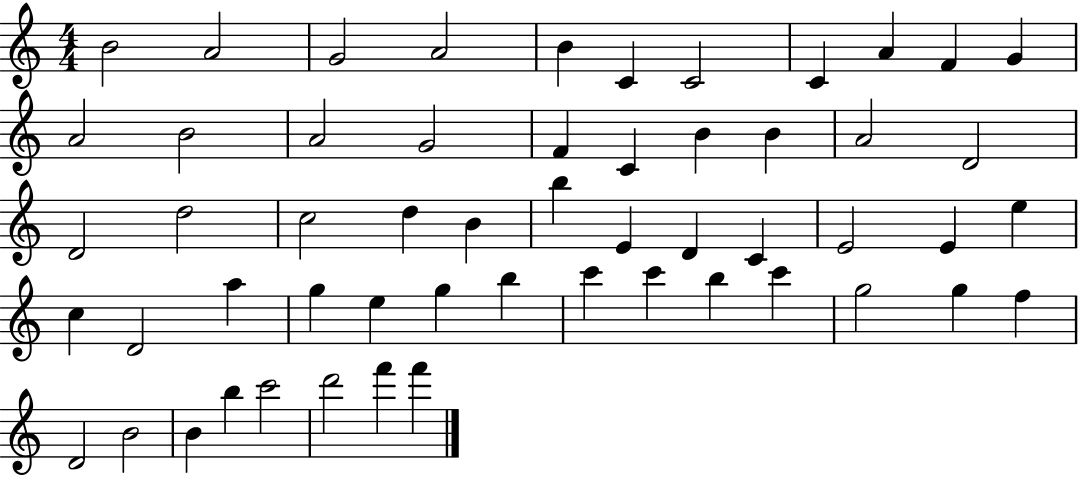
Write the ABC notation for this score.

X:1
T:
M:4/4
L:1/8
K:C
B4 A4 | G4 A4 | B2 C2 C4 | C2 A2 F2 G2 |
A4 B4 | A4 G4 | F2 C2 B2 B2 | A4 D4 |
D4 d4 | c4 d2 B2 | b2 E2 D2 C2 | E4 E2 e2 |
c2 D4 a2 | g2 e2 g2 b2 | c'2 c'2 b2 c'2 | g4 g2 f2 |
D4 B4 | B2 b2 c'4 | d'4 f'2 f'2 |]